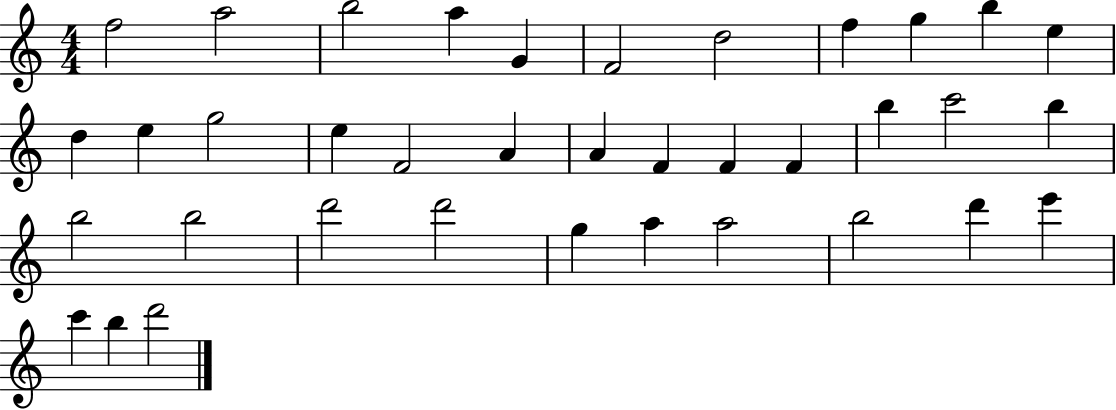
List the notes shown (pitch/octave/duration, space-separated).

F5/h A5/h B5/h A5/q G4/q F4/h D5/h F5/q G5/q B5/q E5/q D5/q E5/q G5/h E5/q F4/h A4/q A4/q F4/q F4/q F4/q B5/q C6/h B5/q B5/h B5/h D6/h D6/h G5/q A5/q A5/h B5/h D6/q E6/q C6/q B5/q D6/h